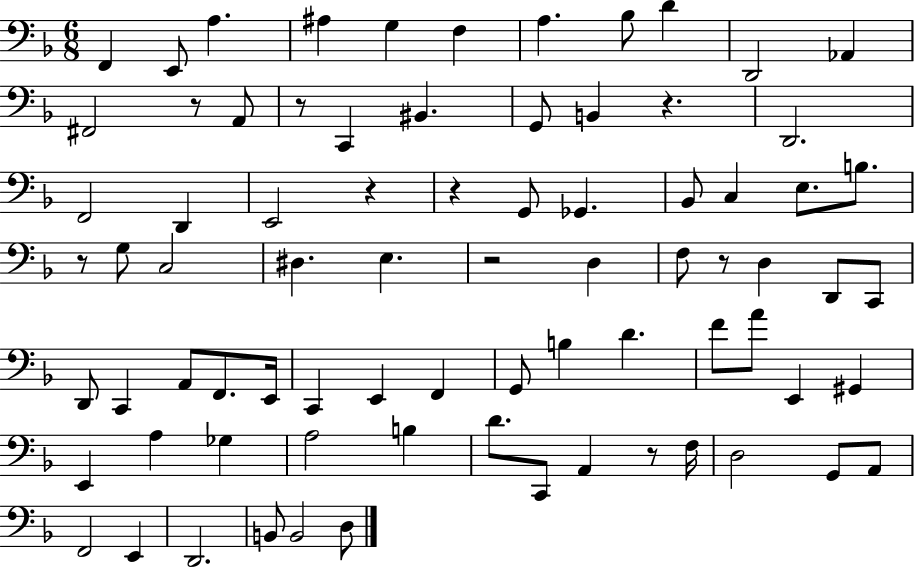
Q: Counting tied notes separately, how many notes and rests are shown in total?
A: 78